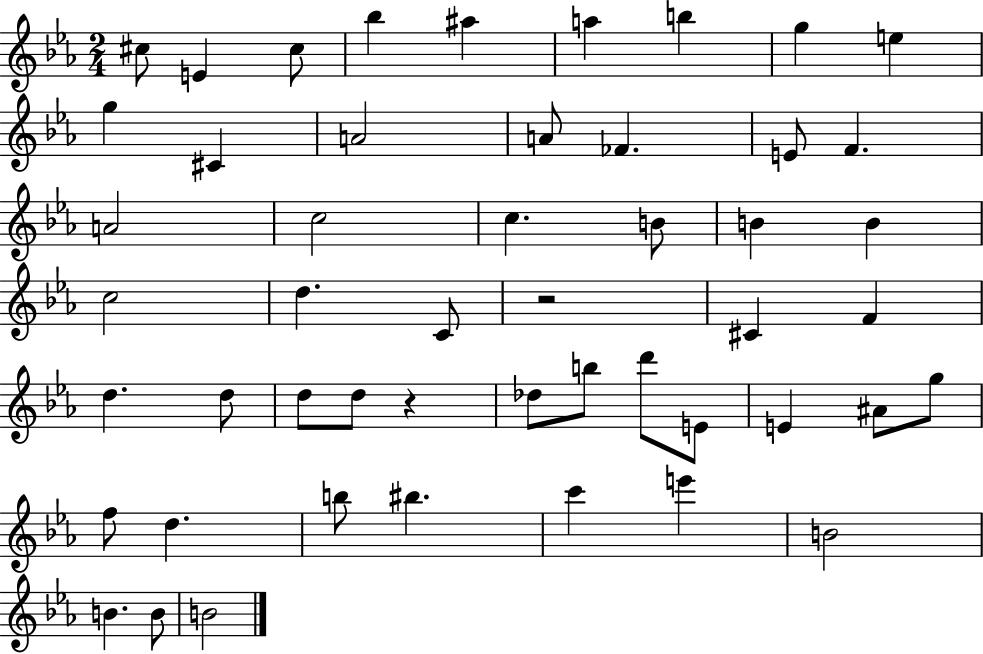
X:1
T:
M:2/4
L:1/8
K:Eb
^c =E2 ^c | b2 ^a2 | =a2 =b2 | g2 =e2 |
g2 ^C2 | =A4 | =A _F3 | =E F3 |
=A4 | c4 | c3 =B | =B2 =B2 |
c4 | d3 C | z4 | ^C2 F2 |
d3 d | d d z2 | _d =b =d' =E | =E2 ^A g |
f d3 | =b ^b3 | c'2 =e'2 | =B4 |
=B3 =B | =B4 |]